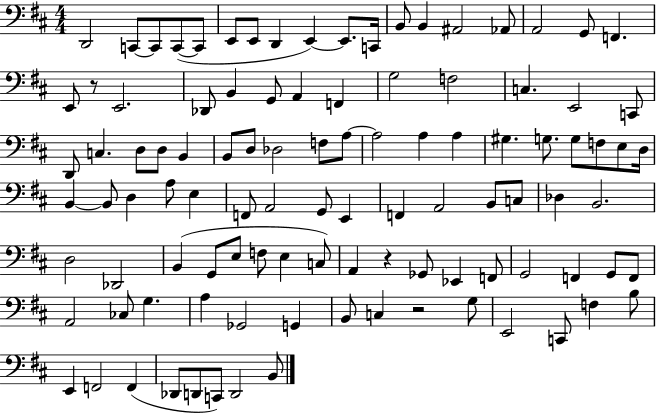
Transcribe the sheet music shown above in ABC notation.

X:1
T:
M:4/4
L:1/8
K:D clef=bass
D,,4 =C,,- =C,, (=C,,- =C,, | E,, E,, D,,2 E,,2-) E,,3/2 =C,,/2 | B,, B,,2 ^A,,4 _A,, | A,,4 G,, =F,,3 |
E,, z E,,6 | _D,, B,,2 G,, A,,2 =F,,2 | G,4 =F,4 | =C,3 E,,4 =C,, |
D,, =C,3 D, D, B,,2 | B,, D, _D,4 =F, A,- | A,4 A,2 A,2 | ^G,3 =G,3/2 =G, =F, E, D,/2 |
B,,2- B,, D,2 A, E,2 | =F,, A,,4 G,, E,,2 | =F,,2 A,,4 B,, =C, | _D,2 B,,6 |
D,4 _D,,4 | (B,,2 G,, E, =F, E,2 =C,) | A,,2 z2 _G,, _E,,2 =F,, | G,,4 =F,,2 G,, =F,, |
A,,4 _C, G,3 | A,2 _G,,4 =G,,2 | B,, =C,2 z4 G, | E,,4 =C,, =F,2 B, |
E,,2 =F,,4 (=F,,2 | _D,, =D,, =C,,) =D,,4 B,, |]